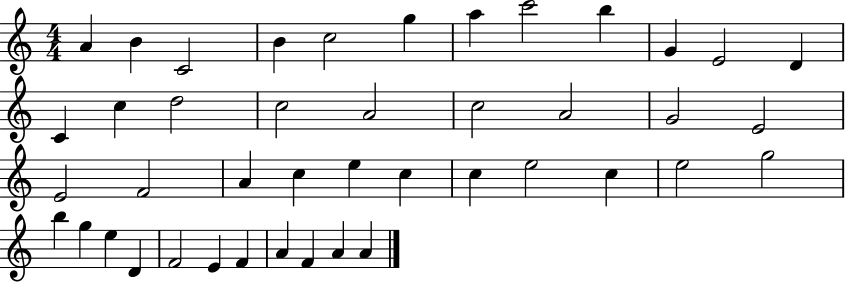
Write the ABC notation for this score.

X:1
T:
M:4/4
L:1/8
K:C
A2 B2 C4 | B2 c4 g2 | a2 c'4 b2 | G2 E4 D2 |
C2 c2 d4 | c4 A4 | c4 A4 | G4 E4 |
E4 F4 | A2 c2 e2 c2 | c2 e4 c2 | e4 g4 |
b2 g2 e2 D2 | F4 E2 F2 | A2 F2 A2 A2 |]